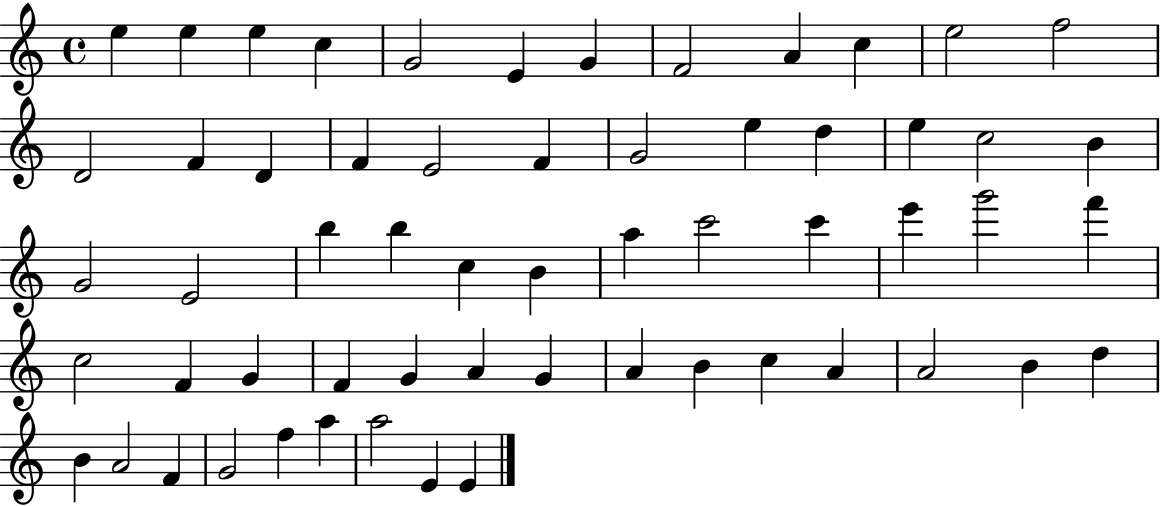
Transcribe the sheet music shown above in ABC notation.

X:1
T:
M:C
L:1/8
K:C
e2 e2 e2 c2 | G4 E2 G2 | F4 A2 c2 | e4 f4 |
D4 F2 D2 | F2 E4 F2 | G4 e2 d2 | e2 c4 B2 |
G4 E4 | b2 b2 c2 B2 | a2 c'4 c'2 | e'2 g'4 f'2 |
c4 F2 G2 | F2 G2 A2 G2 | A2 B2 c2 A2 | A4 B2 d2 |
B2 A4 F2 | G4 f2 a2 | a4 E2 E2 |]